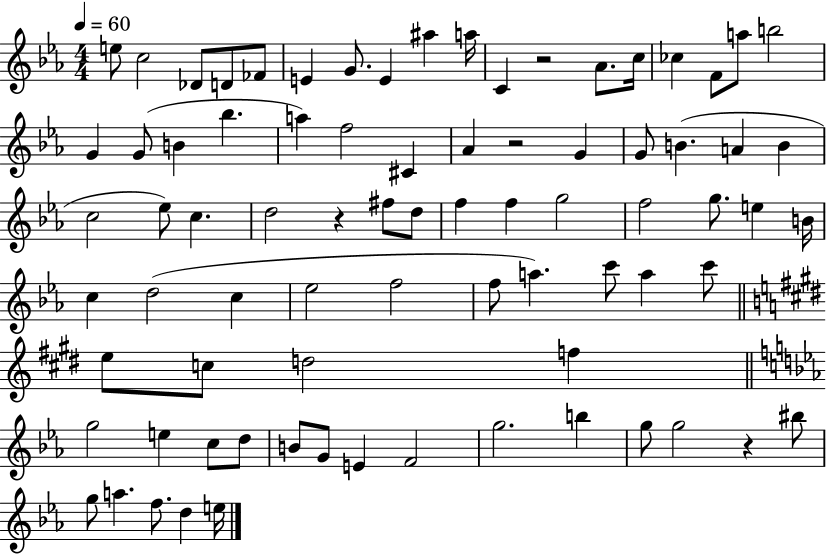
E5/e C5/h Db4/e D4/e Fb4/e E4/q G4/e. E4/q A#5/q A5/s C4/q R/h Ab4/e. C5/s Cb5/q F4/e A5/e B5/h G4/q G4/e B4/q Bb5/q. A5/q F5/h C#4/q Ab4/q R/h G4/q G4/e B4/q. A4/q B4/q C5/h Eb5/e C5/q. D5/h R/q F#5/e D5/e F5/q F5/q G5/h F5/h G5/e. E5/q B4/s C5/q D5/h C5/q Eb5/h F5/h F5/e A5/q. C6/e A5/q C6/e E5/e C5/e D5/h F5/q G5/h E5/q C5/e D5/e B4/e G4/e E4/q F4/h G5/h. B5/q G5/e G5/h R/q B#5/e G5/e A5/q. F5/e. D5/q E5/s